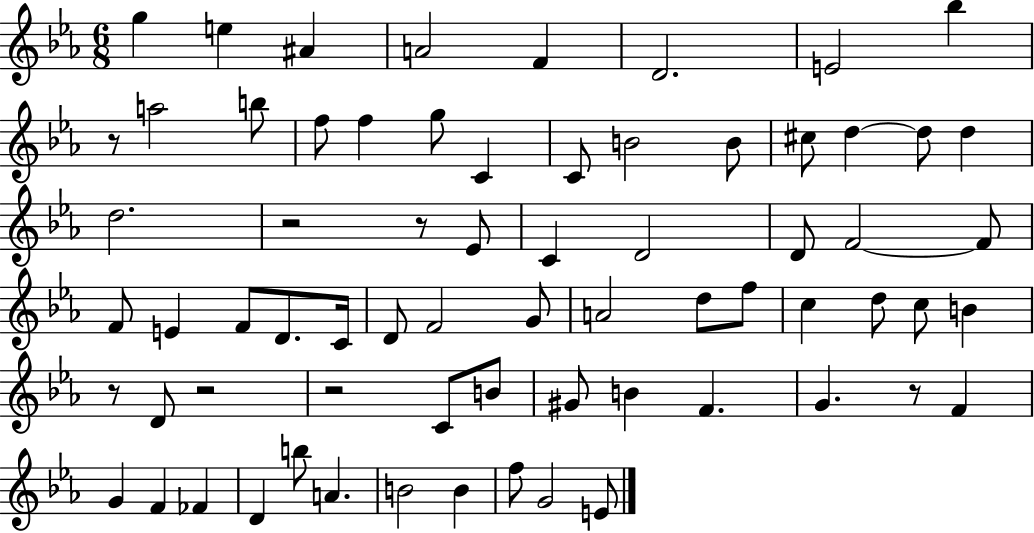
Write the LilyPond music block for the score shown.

{
  \clef treble
  \numericTimeSignature
  \time 6/8
  \key ees \major
  g''4 e''4 ais'4 | a'2 f'4 | d'2. | e'2 bes''4 | \break r8 a''2 b''8 | f''8 f''4 g''8 c'4 | c'8 b'2 b'8 | cis''8 d''4~ d''8 d''4 | \break d''2. | r2 r8 ees'8 | c'4 d'2 | d'8 f'2~ f'8 | \break f'8 e'4 f'8 d'8. c'16 | d'8 f'2 g'8 | a'2 d''8 f''8 | c''4 d''8 c''8 b'4 | \break r8 d'8 r2 | r2 c'8 b'8 | gis'8 b'4 f'4. | g'4. r8 f'4 | \break g'4 f'4 fes'4 | d'4 b''8 a'4. | b'2 b'4 | f''8 g'2 e'8 | \break \bar "|."
}